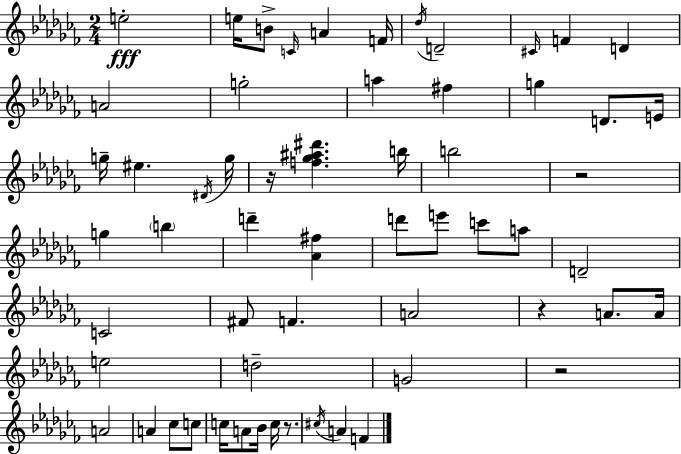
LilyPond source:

{
  \clef treble
  \numericTimeSignature
  \time 2/4
  \key aes \minor
  e''2-.\fff | e''16 b'8-> \grace { c'16 } a'4 f'16 | \acciaccatura { des''16 } d'2-- | \grace { cis'16 } f'4 d'4 | \break a'2 | g''2-. | a''4 fis''4 | g''4 d'8. e'16 | \break g''16-- eis''4. \acciaccatura { dis'16 } g''16 | r16 <f'' ges'' ais'' dis'''>4. b''16 | b''2 | r2 | \break g''4 \parenthesize b''4 | d'''4-- <aes' fis''>4 | d'''8 e'''8 c'''8 a''8 | d'2-- | \break c'2 | fis'8 f'4. | a'2 | r4 a'8. a'16 | \break e''2 | d''2-- | g'2 | r2 | \break a'2 | a'4 ces''8 c''8 | c''16 a'8 bes'16 c''16 r8. | \acciaccatura { cis''16 } a'4 f'4 | \break \bar "|."
}